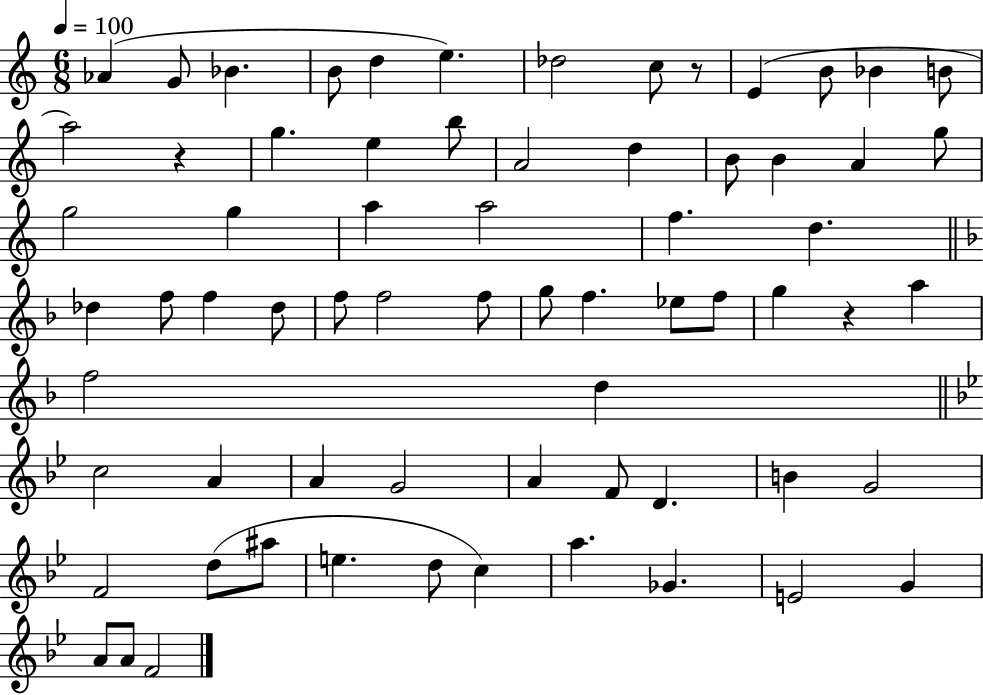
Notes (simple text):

Ab4/q G4/e Bb4/q. B4/e D5/q E5/q. Db5/h C5/e R/e E4/q B4/e Bb4/q B4/e A5/h R/q G5/q. E5/q B5/e A4/h D5/q B4/e B4/q A4/q G5/e G5/h G5/q A5/q A5/h F5/q. D5/q. Db5/q F5/e F5/q Db5/e F5/e F5/h F5/e G5/e F5/q. Eb5/e F5/e G5/q R/q A5/q F5/h D5/q C5/h A4/q A4/q G4/h A4/q F4/e D4/q. B4/q G4/h F4/h D5/e A#5/e E5/q. D5/e C5/q A5/q. Gb4/q. E4/h G4/q A4/e A4/e F4/h